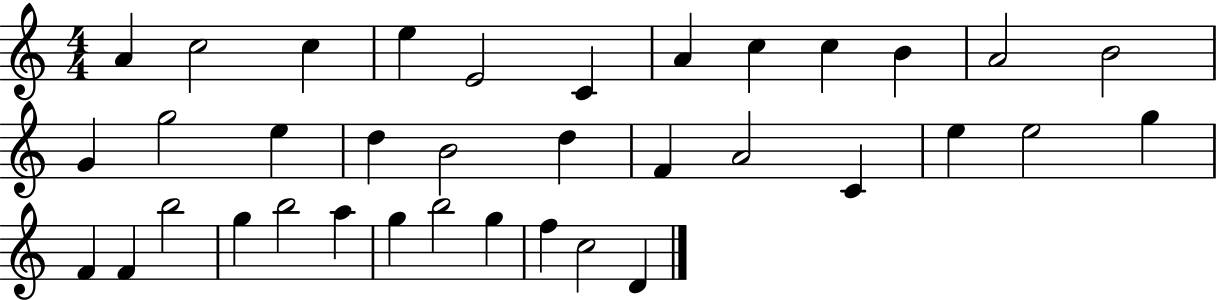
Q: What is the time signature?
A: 4/4